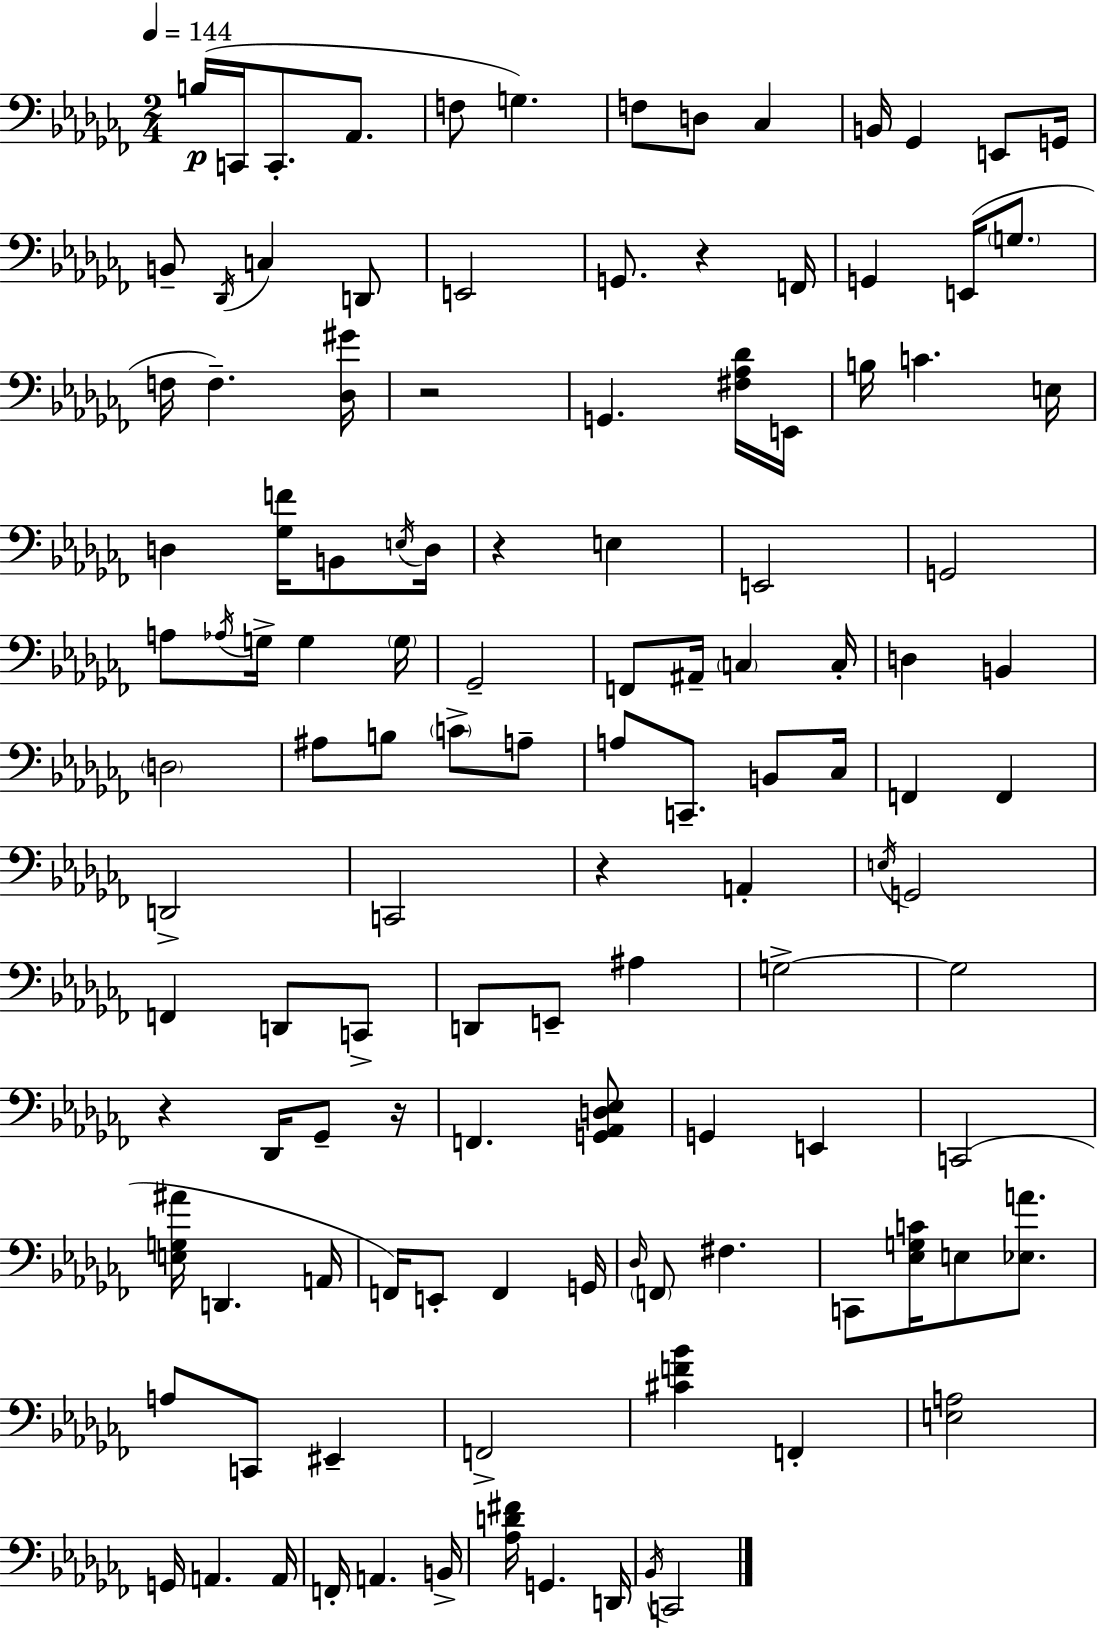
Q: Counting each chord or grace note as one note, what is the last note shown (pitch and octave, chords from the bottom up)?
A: C2